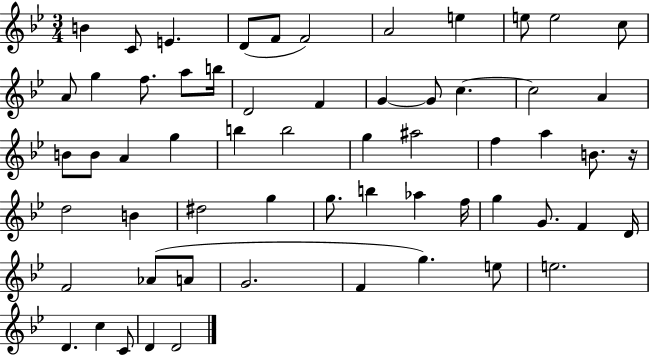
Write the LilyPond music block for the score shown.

{
  \clef treble
  \numericTimeSignature
  \time 3/4
  \key bes \major
  b'4 c'8 e'4. | d'8( f'8 f'2) | a'2 e''4 | e''8 e''2 c''8 | \break a'8 g''4 f''8. a''8 b''16 | d'2 f'4 | g'4~ g'8 c''4.~ | c''2 a'4 | \break b'8 b'8 a'4 g''4 | b''4 b''2 | g''4 ais''2 | f''4 a''4 b'8. r16 | \break d''2 b'4 | dis''2 g''4 | g''8. b''4 aes''4 f''16 | g''4 g'8. f'4 d'16 | \break f'2 aes'8( a'8 | g'2. | f'4 g''4.) e''8 | e''2. | \break d'4. c''4 c'8 | d'4 d'2 | \bar "|."
}